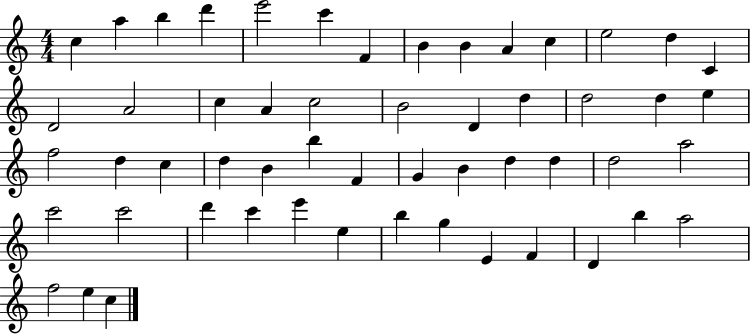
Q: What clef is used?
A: treble